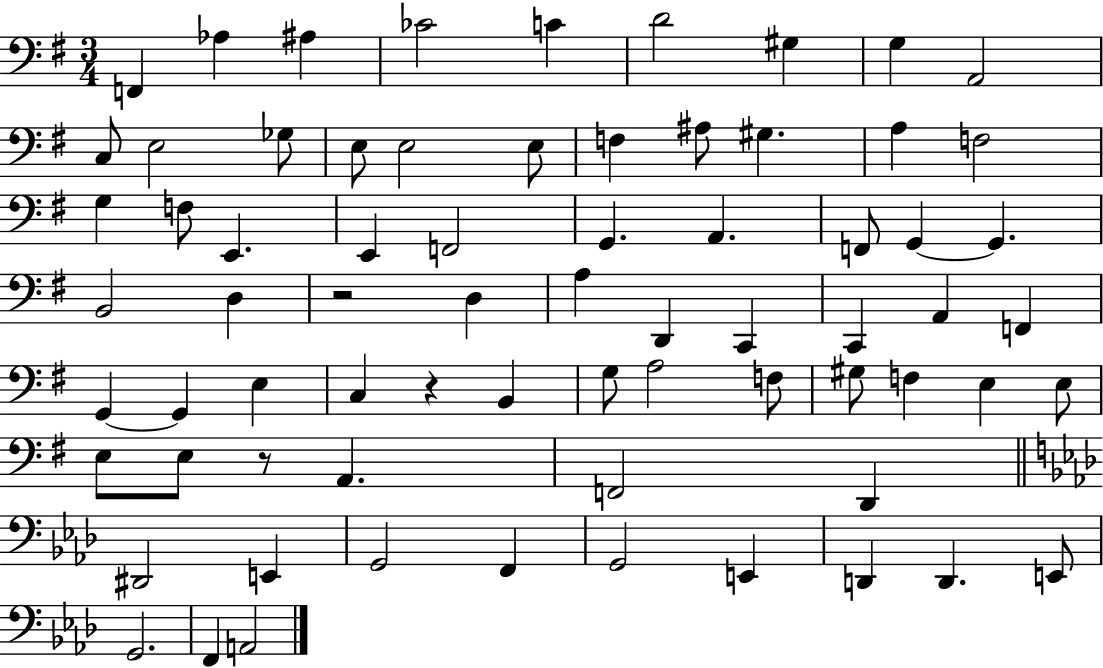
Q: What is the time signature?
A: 3/4